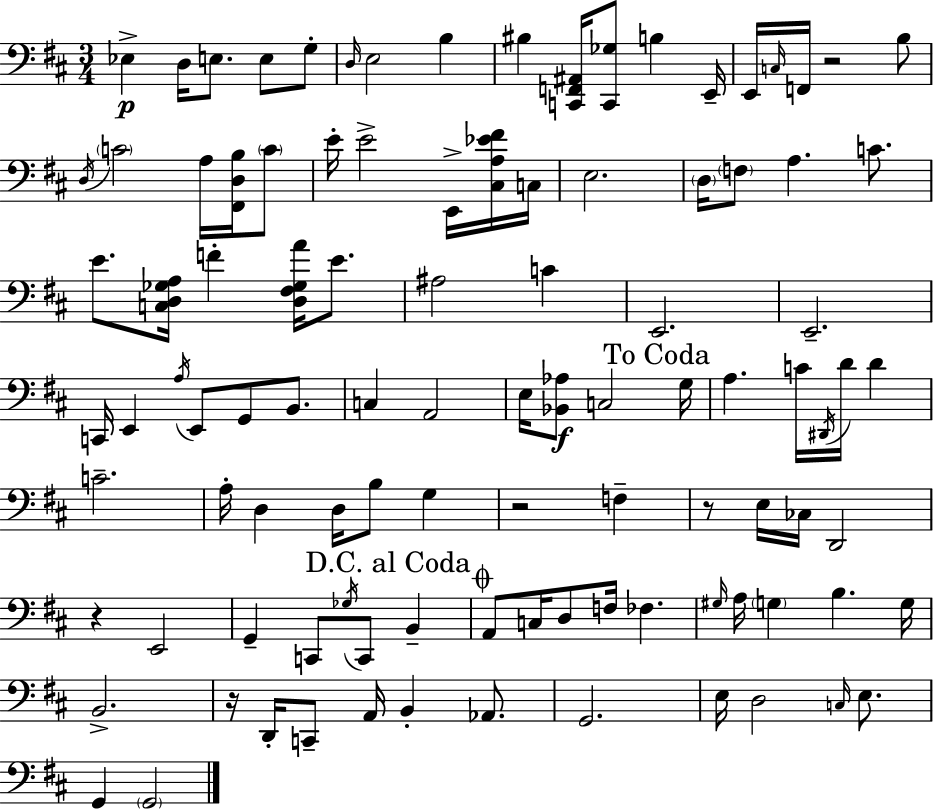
X:1
T:
M:3/4
L:1/8
K:D clef=bass
!p!!accent!_E,2 D,/2 =E,3/2 =E, .G, | {D,/2} E,4 B,2 | ^B,2 [=C,,=F,,^A,,]/2 [=C,,_G,] =B,2 !tenuto!E,,/2 | E,,/2 {=C,/2} =F,,/2 z4 B, |
{/D,/2} =C4 A,/2 [F,,D,B,]/2 =C | .E/2 !accent!E4 !accent!E,,/2 [C,A,_EF]/2 =C,/2 | E,6 | D,/2 =F, A,3 =C3/2 |
E3/2 [=C,D,_G,A,]/2 .=F2 [D,^F,_G,A]/2 E3/2 | ^A,4 =C2 | E,,6 | !tenuto!E,,6 |
=C,,/2 E,,2 {/A,/2} E,, G,, B,,3/2 | =C,2 A,,4 | E,/2 !f![_B,,_A,] =C,4 G,/2 "^To Coda"| A,3 =C/2 {/^D,,/2} =D/2 =D2 |
!tenuto!=C6 | .A,/2 D,2 D,/2 B, G,2 | z4 !tenuto!=F,2 | z E,/2 _C,/2 D,,4 |
z2 E,,4 | !tenuto!G,,2 =C,, {/_G,/2} =C,, !tenuto!B,,2 "^D.C. al Coda"| !coda!A,, =C,/2 D, =F,/2 _F,3 | {^G,/2} A,/2 =G,2 B,3 =G,/2 |
!accent!B,,6 | z/2 .D,,/2 !tenuto!=C,, A,,/2 .B,,2 _A,,3/2 | G,,6 | E,/2 D,4 {=C,/2} E,3/2 |
G,,2 G,,4 |]